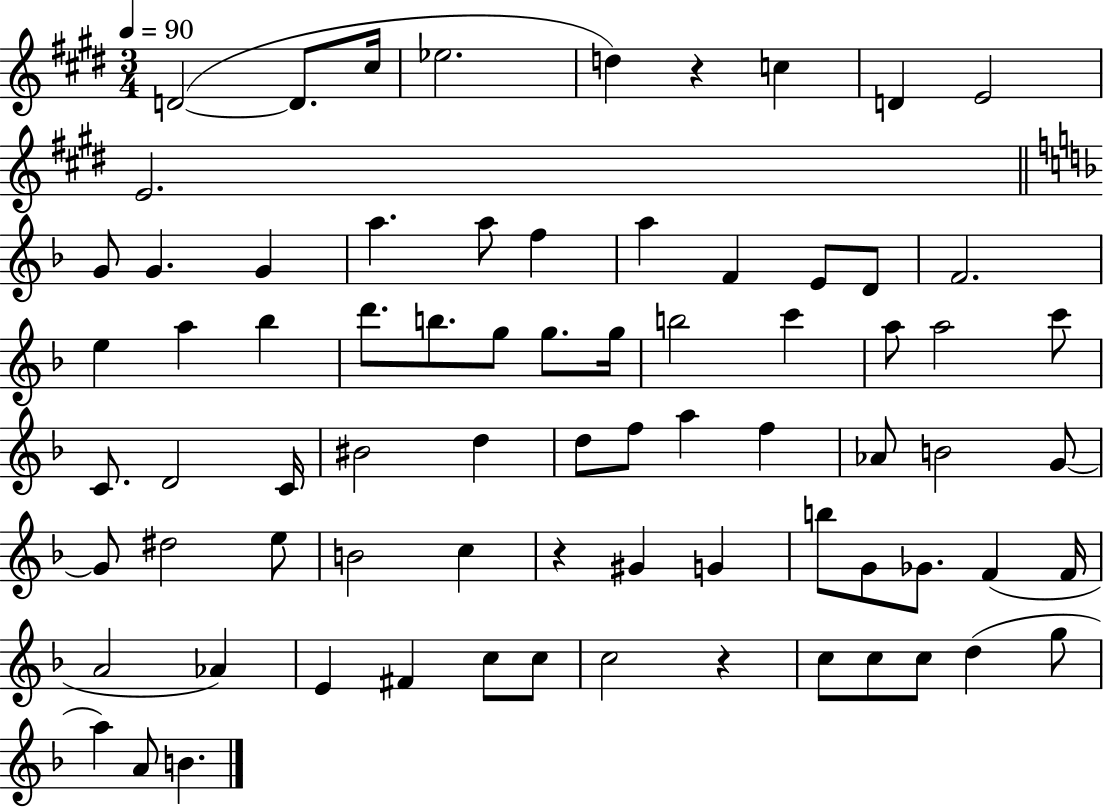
X:1
T:
M:3/4
L:1/8
Q:1/4=90
K:E
(=D4- =D3/2 c/2 | _e6 | =d2) z2 =c2 | =D2 E4 |
E6 ||
K:F
G G3 G2 | a3 a f2 | a2 F2 E D | F6 |
e2 a2 b2 | d'3/2 =b3/2 g g3/2 g/2 | =b4 c'2 | a a4 c' |
C3/2 D4 C/2 | ^B4 d2 | d f a2 f2 | _A =B4 G- |
G ^d4 e | =B4 c2 | z2 ^G2 =G2 | =b G _G3/2 (F2 F/2 |
A4 _A2) | E2 ^F2 c c | c4 z2 | c c c (d2 g |
a2) A =B3 |]